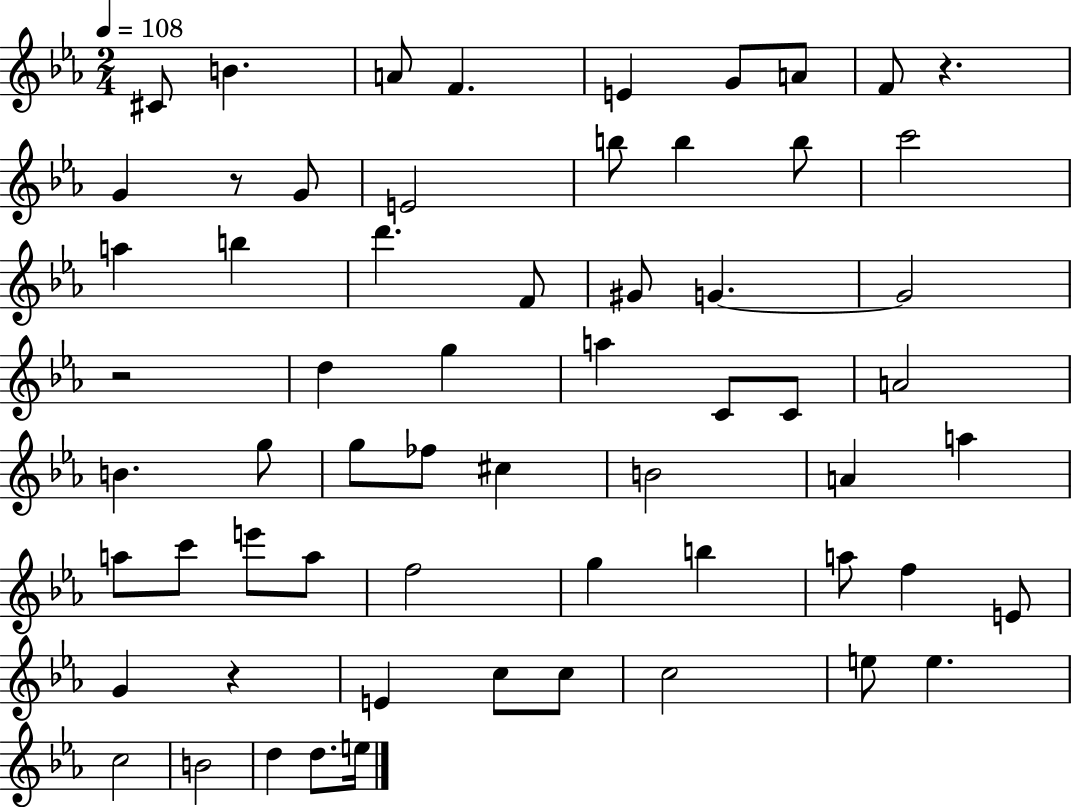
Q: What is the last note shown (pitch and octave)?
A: E5